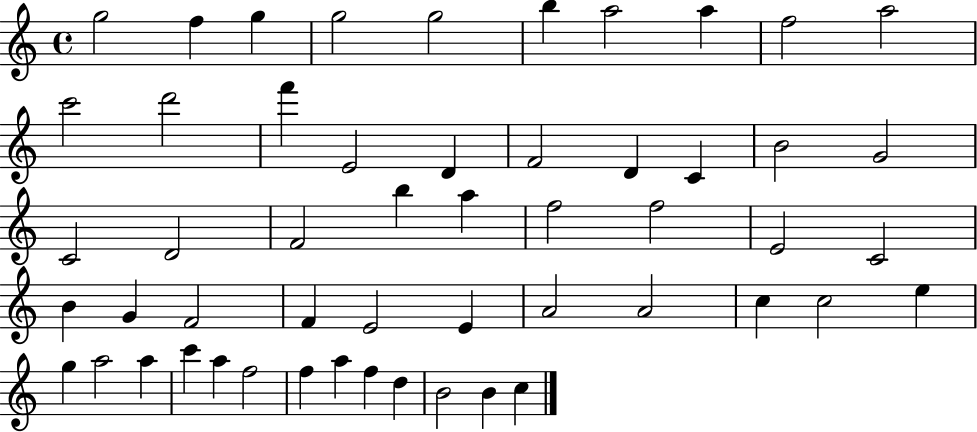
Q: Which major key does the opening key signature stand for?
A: C major